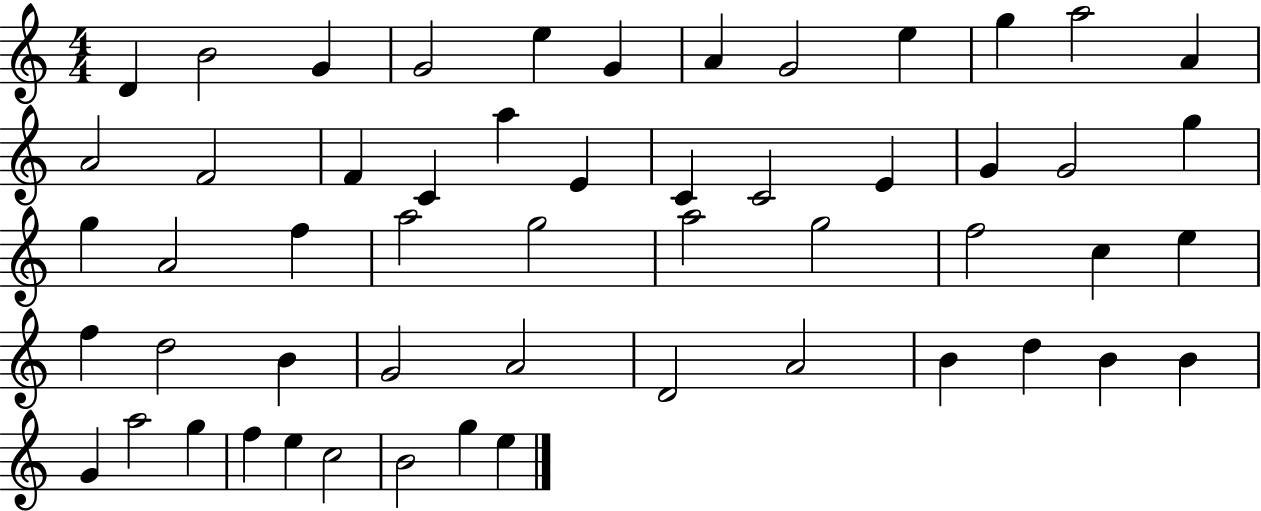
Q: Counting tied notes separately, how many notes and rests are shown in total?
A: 54